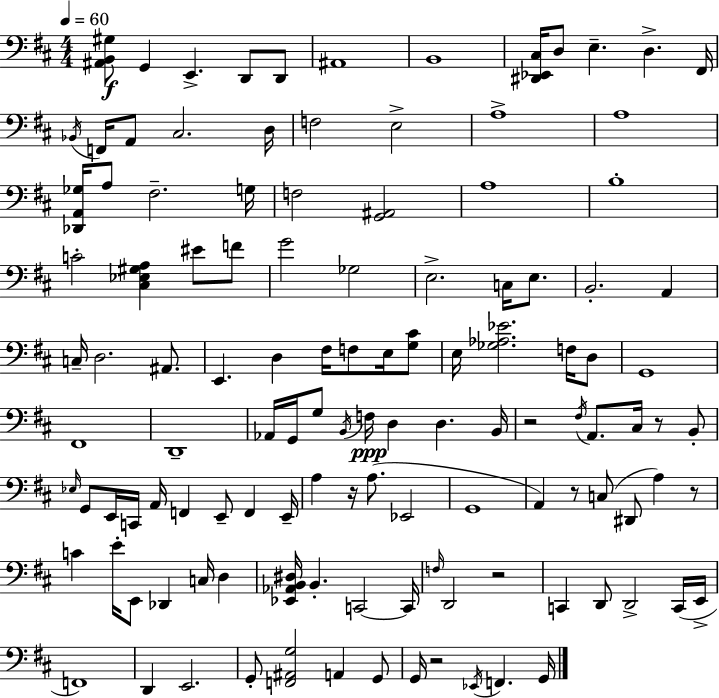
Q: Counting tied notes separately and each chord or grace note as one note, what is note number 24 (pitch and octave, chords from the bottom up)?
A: F#3